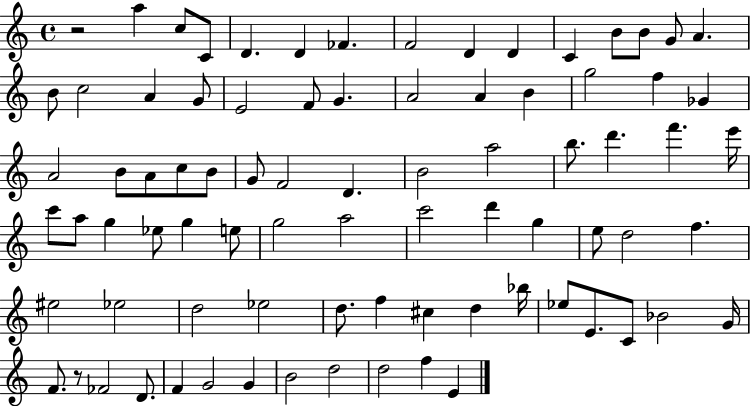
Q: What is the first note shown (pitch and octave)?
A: A5